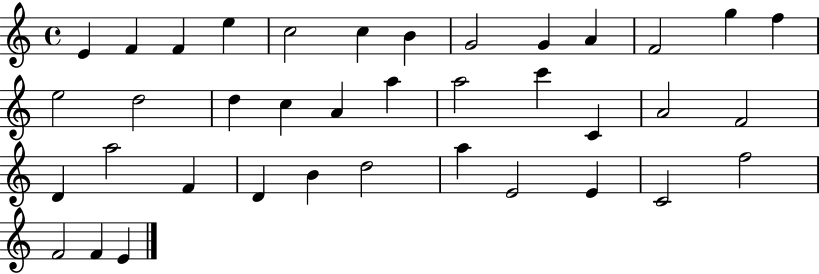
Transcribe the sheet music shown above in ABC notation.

X:1
T:
M:C
L:1/8
K:C
E2 F2 F2 e2 | c4 c2 B2 | G4 G2 A2 | F4 g2 f2 |
e4 d4 | d2 c2 A2 a2 | a4 c'2 C2 | A4 F4 |
D2 a4 F2 | D2 B2 d4 | a2 E4 E2 | C4 f4 |
F4 F2 E2 |]